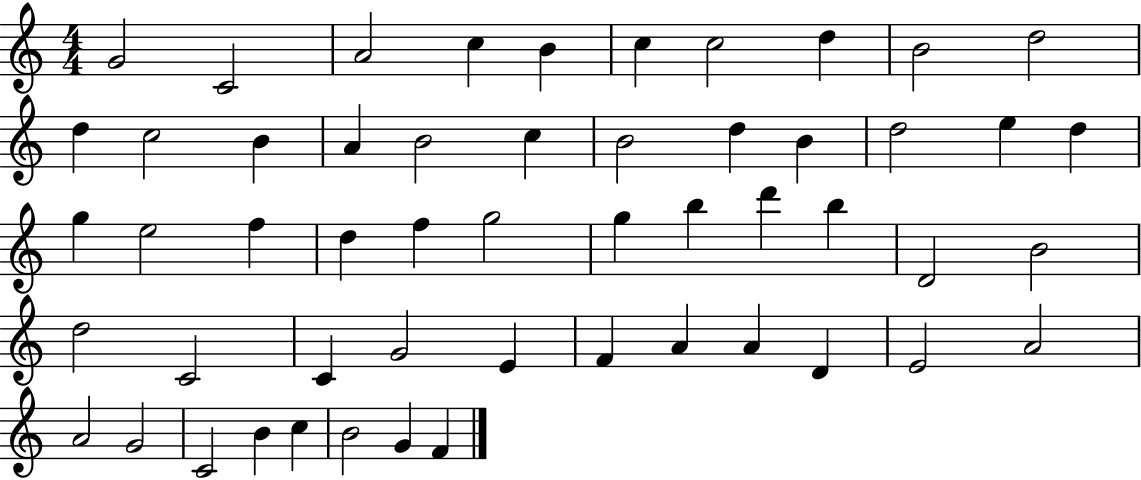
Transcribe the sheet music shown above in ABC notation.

X:1
T:
M:4/4
L:1/8
K:C
G4 C4 | A4 c2 B2 | c2 c4 d2 | B4 d4 |
d2 c4 B2 | A2 B4 c2 | B4 d2 B2 | d4 e2 d2 |
g2 e4 f2 | d2 f2 g4 | g2 b2 d'2 b2 | D4 B4 |
d4 C4 | C2 G4 E2 | F2 A2 A2 D2 | E4 A4 |
A4 G4 | C4 B2 c2 | B4 G2 F2 |]